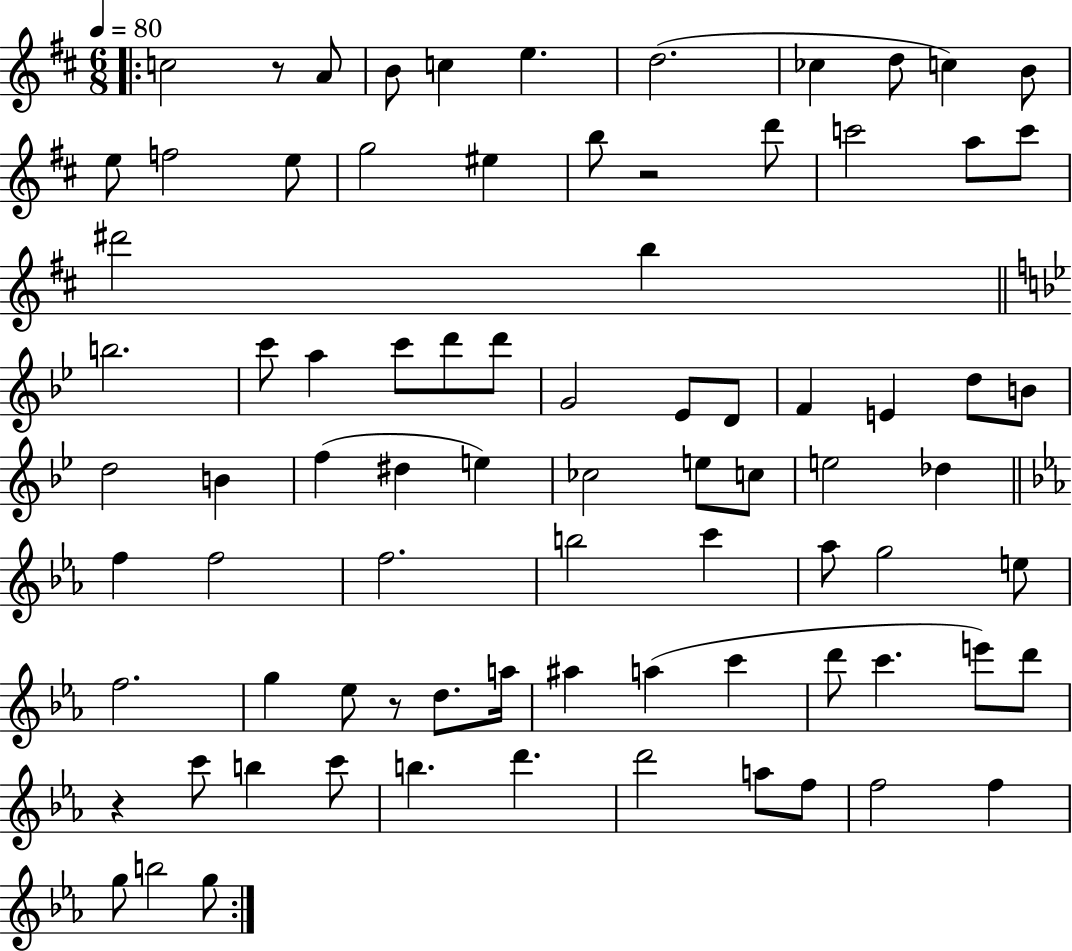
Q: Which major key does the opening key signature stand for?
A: D major